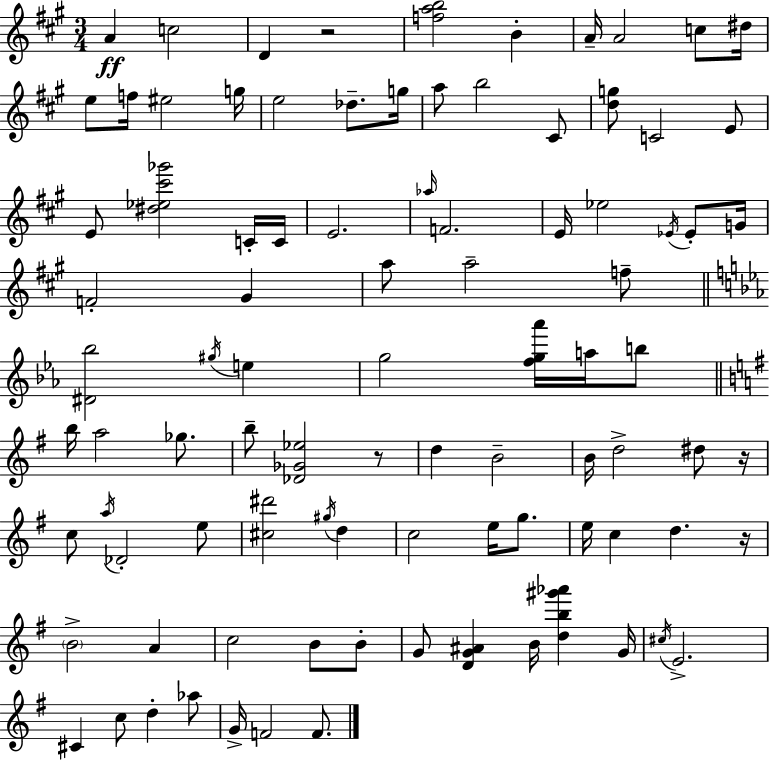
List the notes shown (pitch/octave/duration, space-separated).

A4/q C5/h D4/q R/h [F5,A5,B5]/h B4/q A4/s A4/h C5/e D#5/s E5/e F5/s E#5/h G5/s E5/h Db5/e. G5/s A5/e B5/h C#4/e [D5,G5]/e C4/h E4/e E4/e [D#5,Eb5,C#6,Gb6]/h C4/s C4/s E4/h. {Ab5/s} F4/h. E4/s Eb5/h {Eb4/s} Eb4/e G4/s F4/h G#4/q A5/e A5/h F5/e [D#4,Bb5]/h {G#5/s} E5/q G5/h [F5,G5,Ab6]/s A5/s B5/e B5/s A5/h Gb5/e. B5/e [Db4,Gb4,Eb5]/h R/e D5/q B4/h B4/s D5/h D#5/e R/s C5/e {A5/s} Db4/h E5/e [C#5,D#6]/h {G#5/s} D5/q C5/h E5/s G5/e. E5/s C5/q D5/q. R/s B4/h A4/q C5/h B4/e B4/e G4/e [D4,G4,A#4]/q B4/s [D5,B5,G#6,Ab6]/q G4/s {C#5/s} E4/h. C#4/q C5/e D5/q Ab5/e G4/s F4/h F4/e.